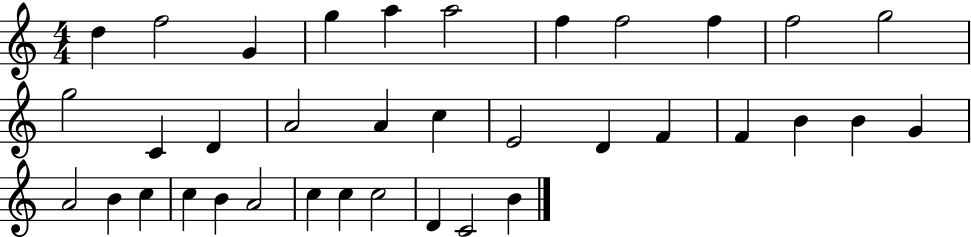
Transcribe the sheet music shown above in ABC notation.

X:1
T:
M:4/4
L:1/8
K:C
d2 f4 G2 | g2 a2 a4 | f2 f4 f2 | f4 g4 |
g4 C2 D2 | A4 A2 c2 | E4 D2 F2 | F2 B2 B2 G2 |
A4 B2 c2 | c2 B2 A4 | c2 c2 c4 | D2 C4 B2 |]